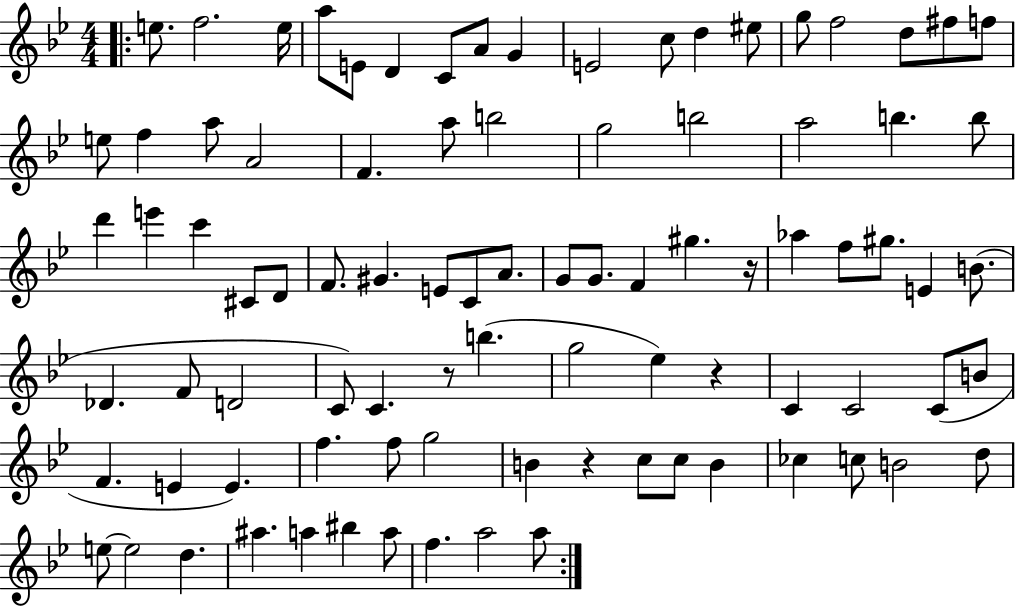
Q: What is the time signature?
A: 4/4